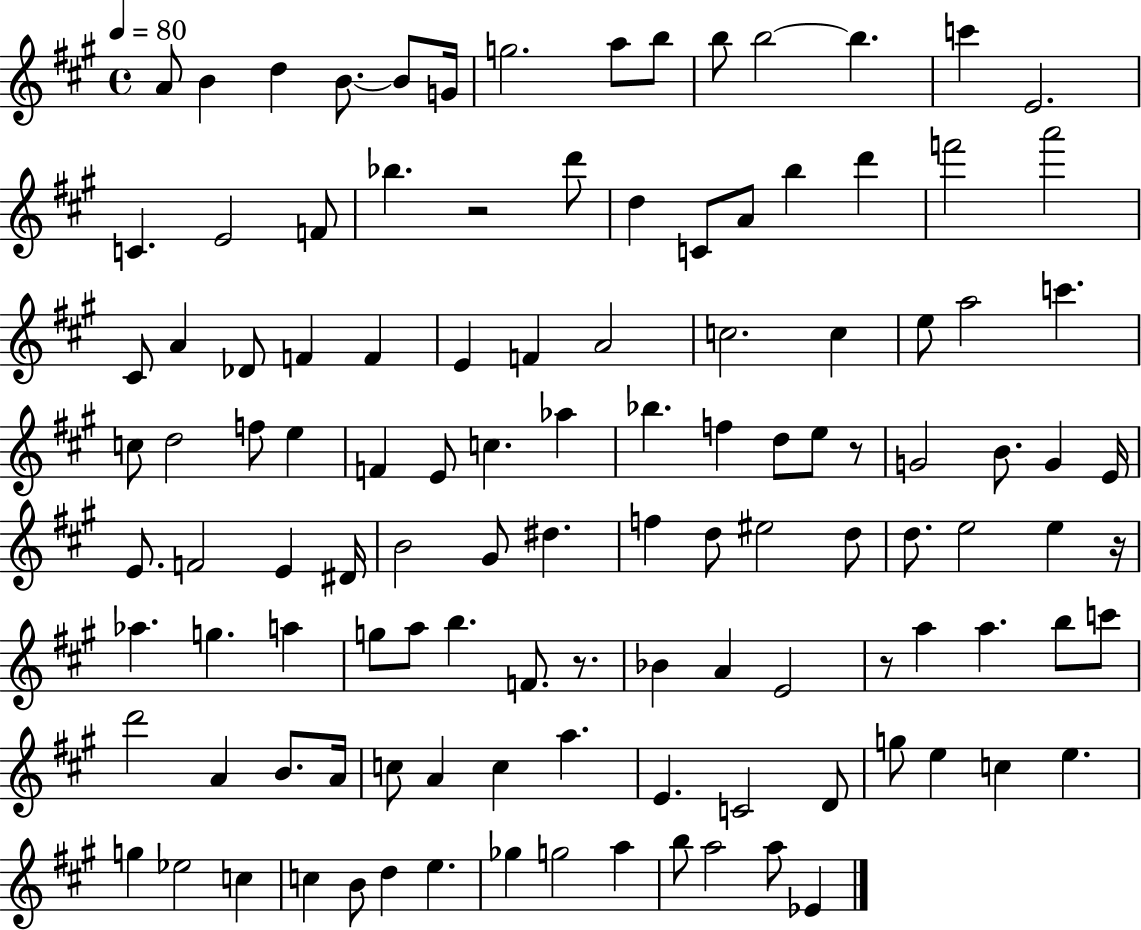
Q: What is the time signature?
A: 4/4